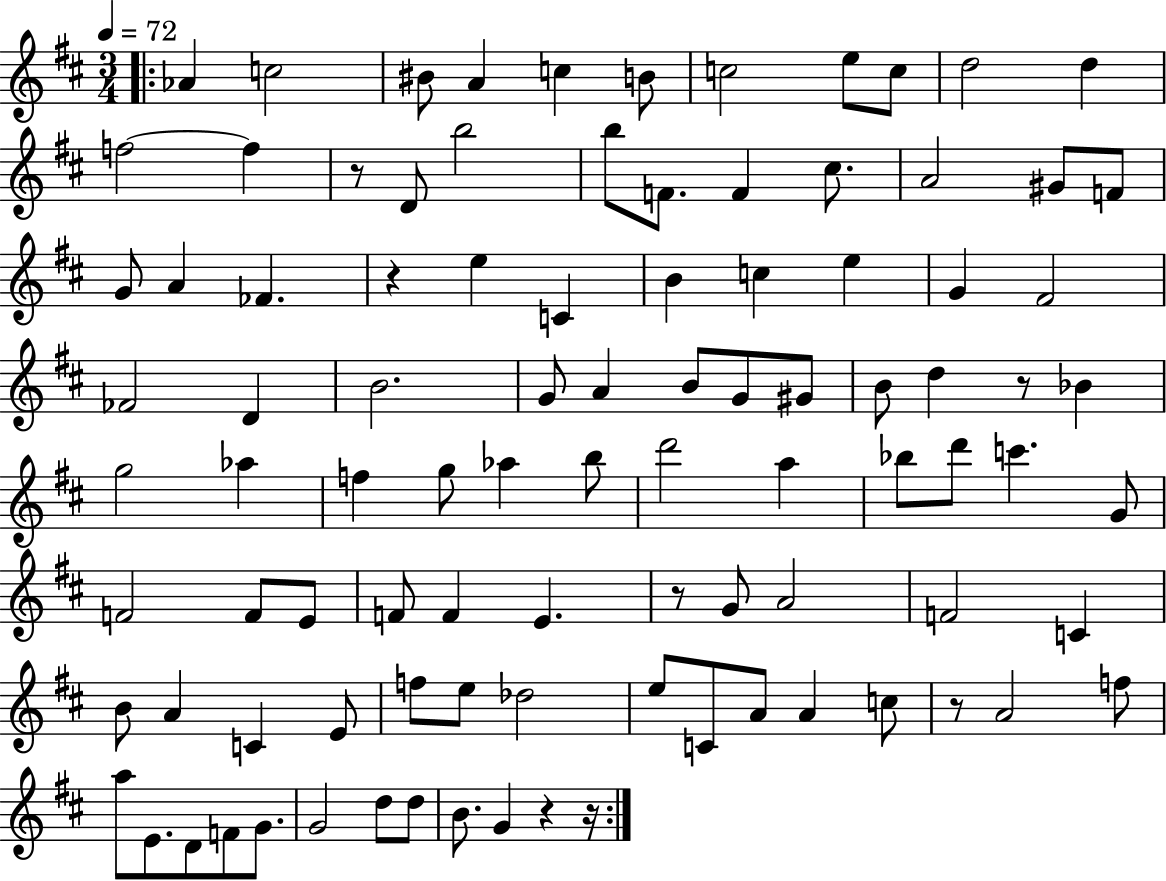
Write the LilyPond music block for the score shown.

{
  \clef treble
  \numericTimeSignature
  \time 3/4
  \key d \major
  \tempo 4 = 72
  \repeat volta 2 { \bar ".|:" aes'4 c''2 | bis'8 a'4 c''4 b'8 | c''2 e''8 c''8 | d''2 d''4 | \break f''2~ f''4 | r8 d'8 b''2 | b''8 f'8. f'4 cis''8. | a'2 gis'8 f'8 | \break g'8 a'4 fes'4. | r4 e''4 c'4 | b'4 c''4 e''4 | g'4 fis'2 | \break fes'2 d'4 | b'2. | g'8 a'4 b'8 g'8 gis'8 | b'8 d''4 r8 bes'4 | \break g''2 aes''4 | f''4 g''8 aes''4 b''8 | d'''2 a''4 | bes''8 d'''8 c'''4. g'8 | \break f'2 f'8 e'8 | f'8 f'4 e'4. | r8 g'8 a'2 | f'2 c'4 | \break b'8 a'4 c'4 e'8 | f''8 e''8 des''2 | e''8 c'8 a'8 a'4 c''8 | r8 a'2 f''8 | \break a''8 e'8. d'8 f'8 g'8. | g'2 d''8 d''8 | b'8. g'4 r4 r16 | }
}